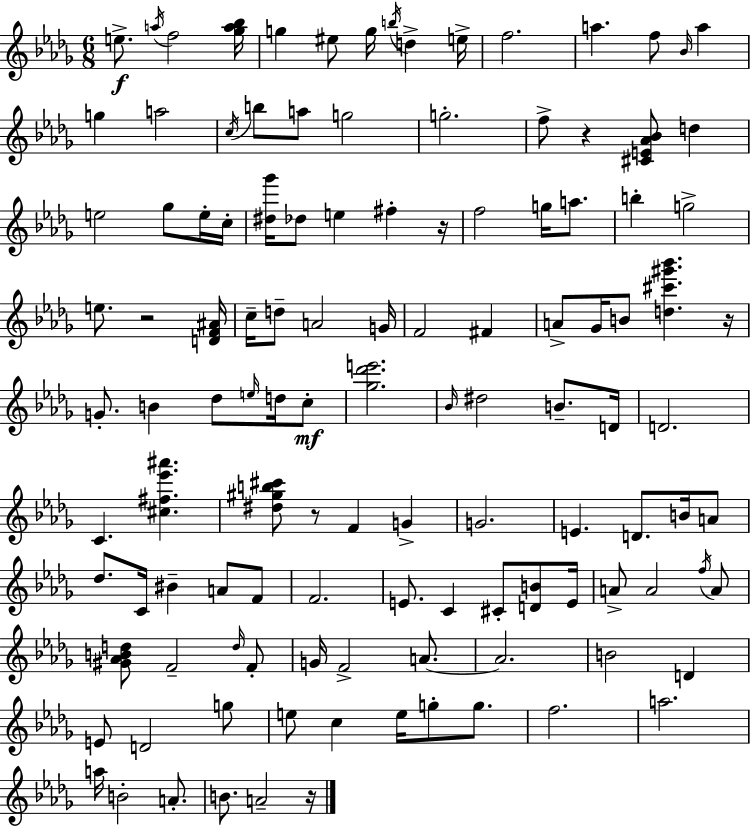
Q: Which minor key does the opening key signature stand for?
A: Bb minor